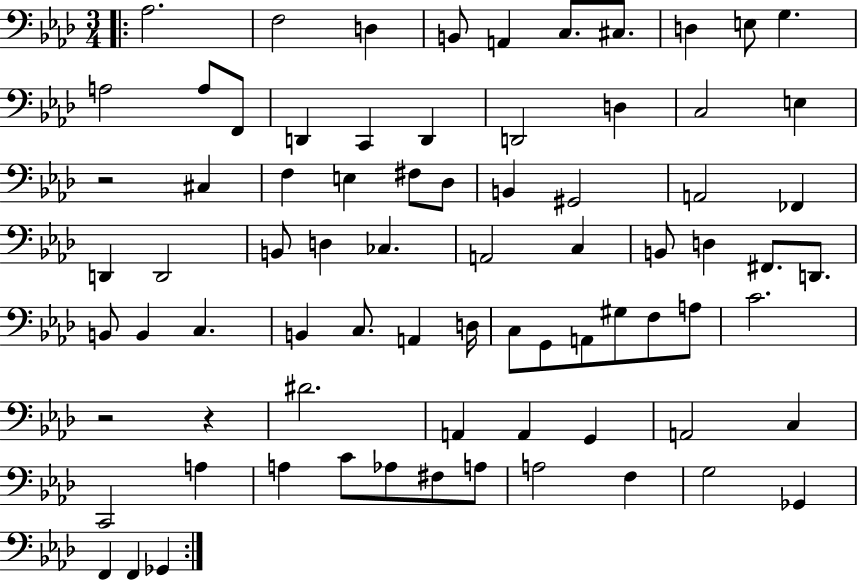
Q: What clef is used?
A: bass